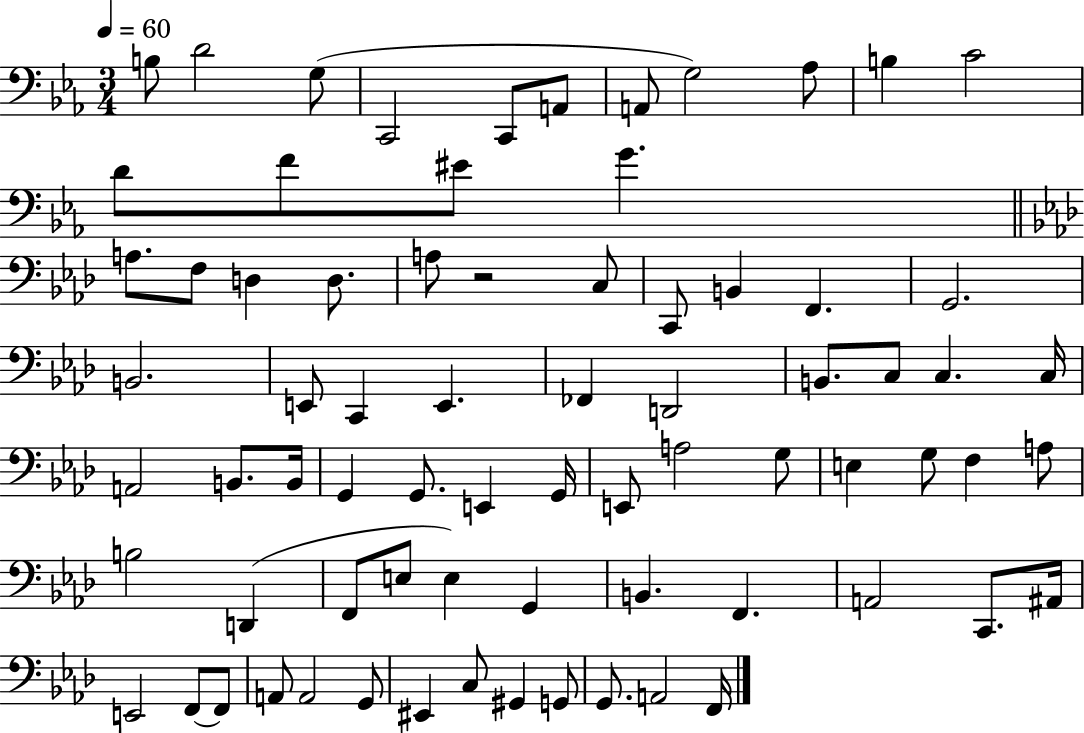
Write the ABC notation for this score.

X:1
T:
M:3/4
L:1/8
Q:1/4=60
K:Eb clef=bass
=B, D4 (G, | C,,4 C,, =A,, | =A,, G,4) _A, | =B,2 C4 |
D F ^E G3 ||
K:Ab clef=bass
=A,3/2 F, =D,2 =D,3/2 | =A, z4 C, | C,, =B,,2 F,,3 | G,,6 |
=B,,6 | =E,, C,,2 =E,,3 | _F,,2 =D,,4 | =B,,3/2 C, C,3 C,/2 |
=A,,4 =B,,3/2 =B,,/2 | G,,2 G,,3/2 =E,,2 G,,/2 | =E,, =A,4 G, | =E,2 G, F,2 =A, |
=B,4 (=D,,2 | F,, =E, =E,2) G,,2 | =B,,3 F,,3 | =A,,4 C,,3/2 ^A,,/2 |
=E,,4 F,,- F,, | =A,, =A,,4 G,, | ^E,,2 C, ^G,,2 =G,, | G,,3/2 =A,,4 F,,/2 |]